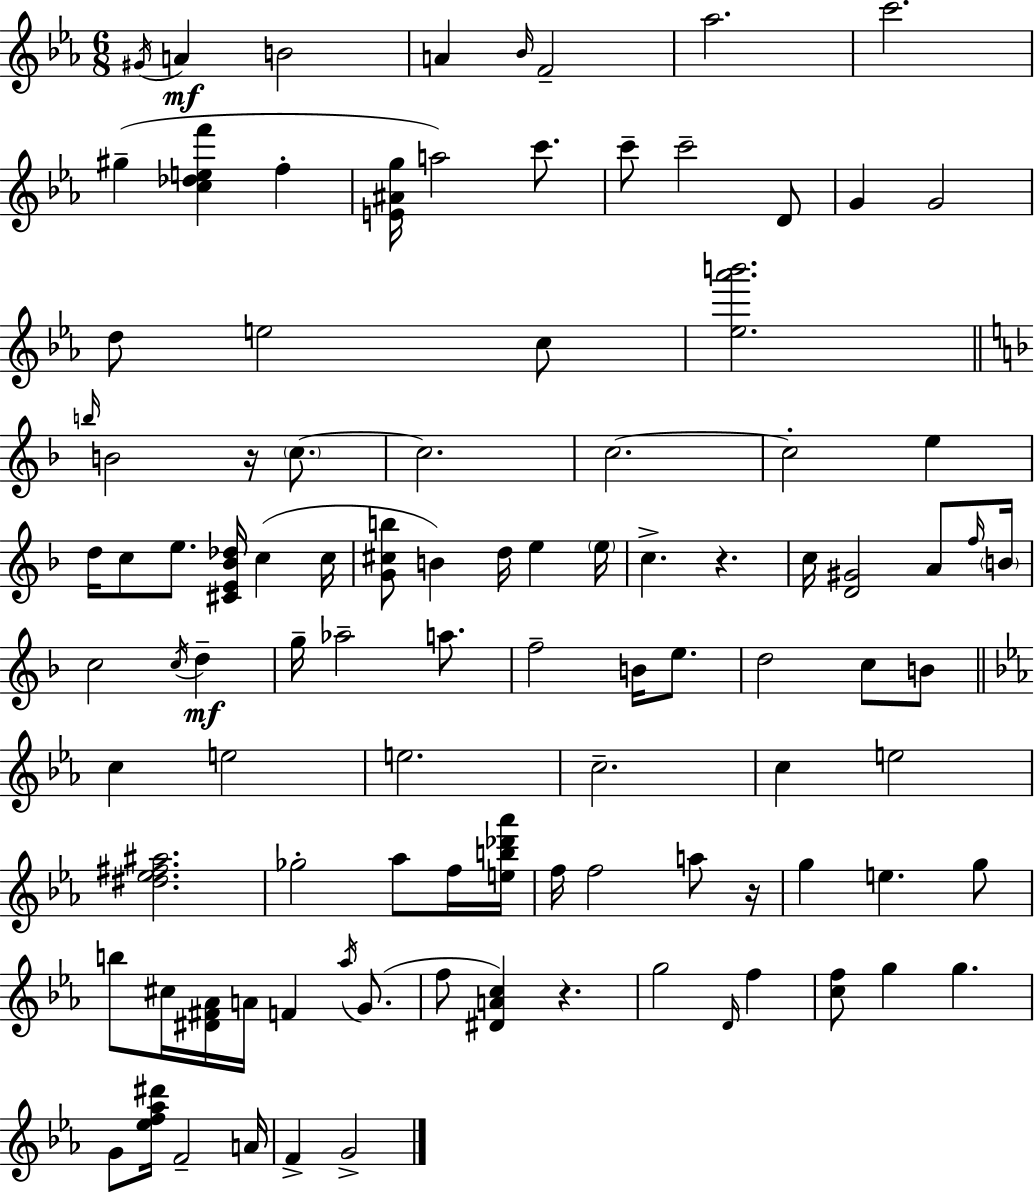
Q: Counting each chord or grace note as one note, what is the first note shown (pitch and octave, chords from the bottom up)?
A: G#4